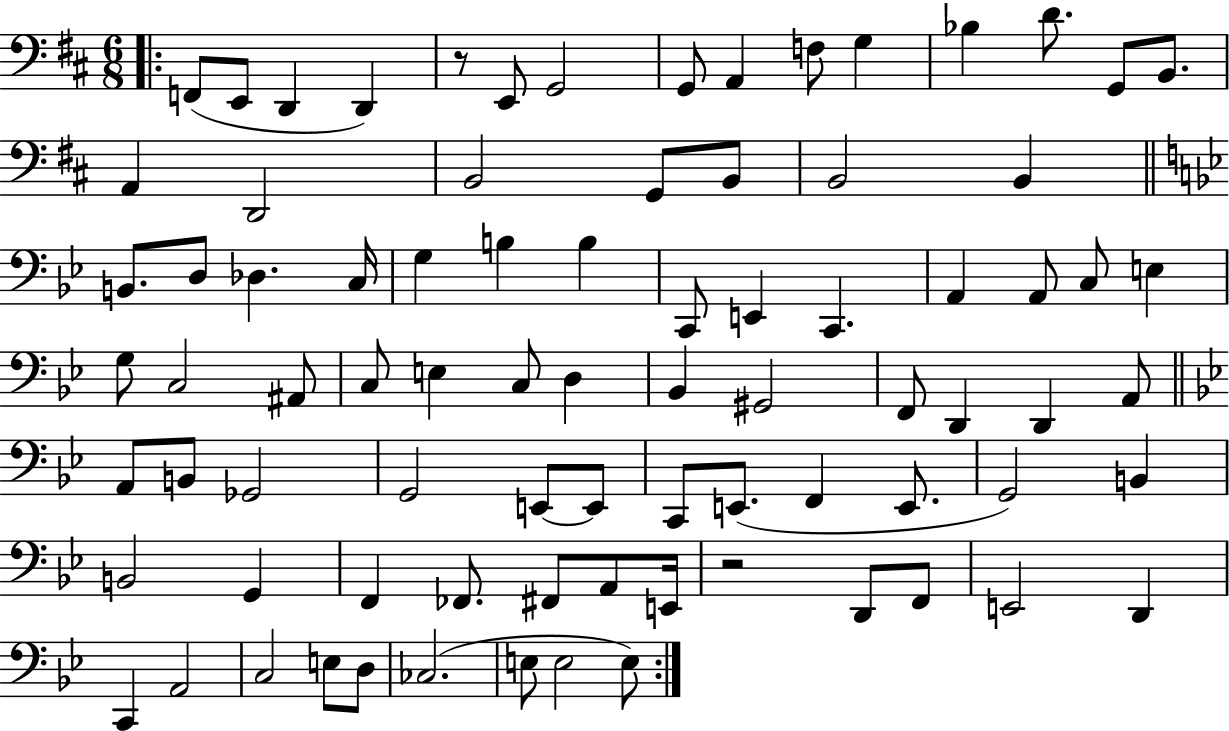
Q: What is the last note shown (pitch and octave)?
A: E3